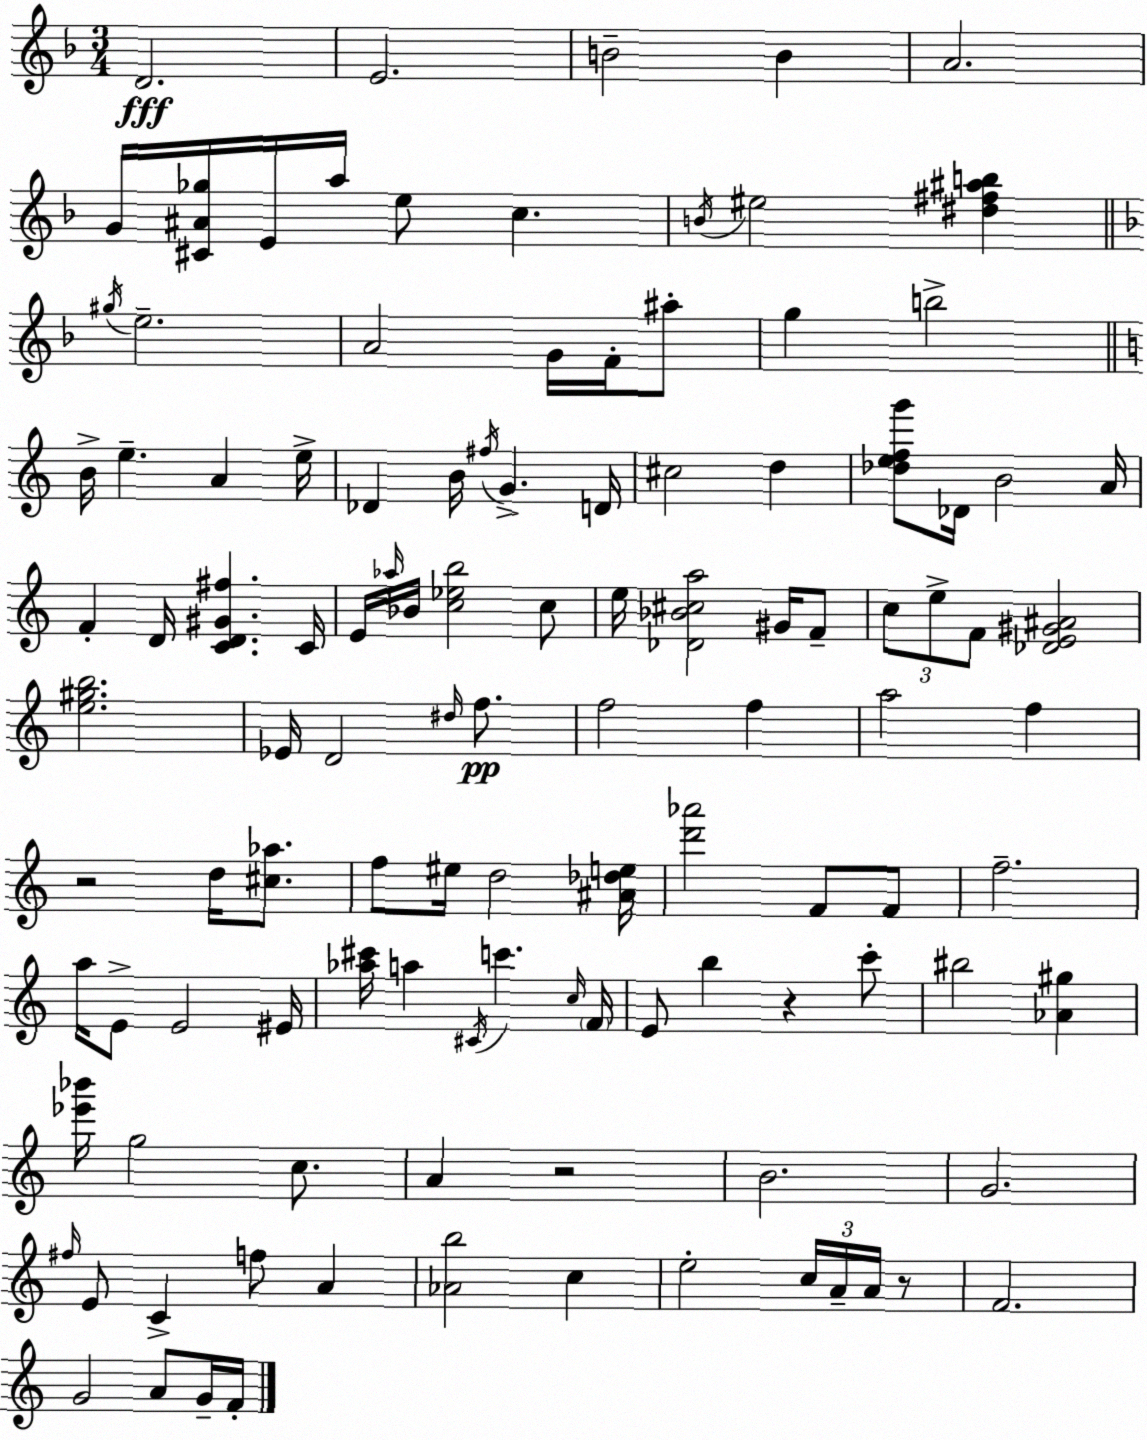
X:1
T:
M:3/4
L:1/8
K:F
!fff!D6 | E6 | !tenuto!=B4 =B2 | A6 |
G/2 [^C^A_g]/2 E/2 =a/2 e =c3 | {/=B/2} ^e4 [^d^f^a=b]2 ||
K:F
{/^g/2} !tenuto!e6 | A4 G/2 .F/2 .^a | g2 !accent!=b4 ||
K:Am
!accent!B/2 !tenuto!e3 A2 !accent!e/2 | _D2 B/2 {/^f/2} !accent!G3 =D/2 | ^c4 d2 | [_defg'] _D/2 B4 A/2 |
.F2 D/2 [CD^G^f]3 C/2 | E/2 {_a/2} _B/2 [c_e=b]4 c | e/2 [_D_B^ca]4 ^G/2 !tenuto!F | (3c !accent!e F [_DE^G^A]4 |
[e^gb]6 | _E/2 D4 {^d/2} !pp!f3/2 | f4 f2 | a4 f2 |
z4 d/2 [^c_a]3/2 | f ^e/2 d4 [^A_d=e]/2 | [d'_a']4 F F | !tenuto!f6 |
a/2 !accent!E E4 ^E/2 | [_a^c']/2 =a2 {/^C/2} =c'3 {=c/2} F/2 | E b2 z2 .c' | ^b4 [_A^g]2 |
[_e'_b']/2 g4 c3/2 | A2 z4 | B6 | G6 |
{^f/2} E !accent!C2 =f A2 | [_Ab]4 c2 | .e4 (3c/2 !tenuto!A/2 A/2 z | F6 |
G4 A !tenuto!G/2 .F/2 |]